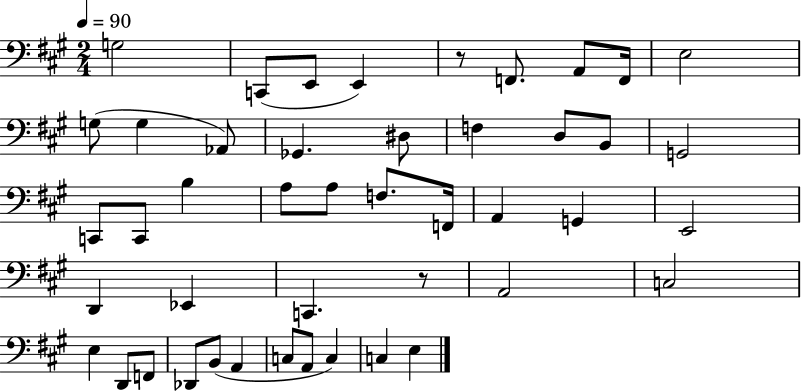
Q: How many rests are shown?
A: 2